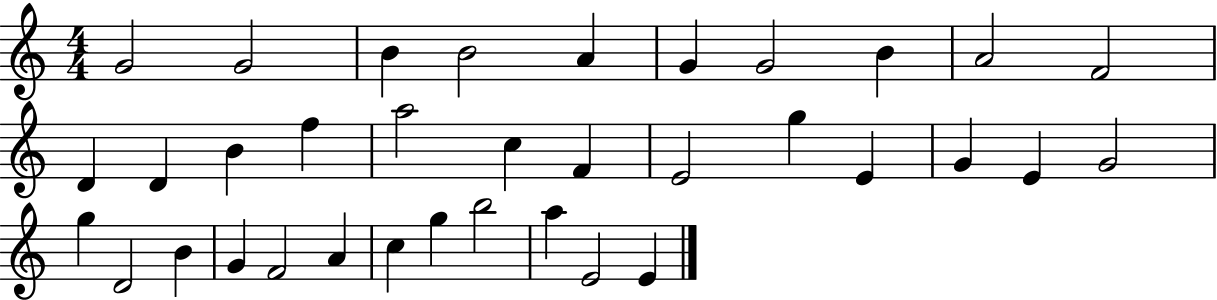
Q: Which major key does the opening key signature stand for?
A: C major